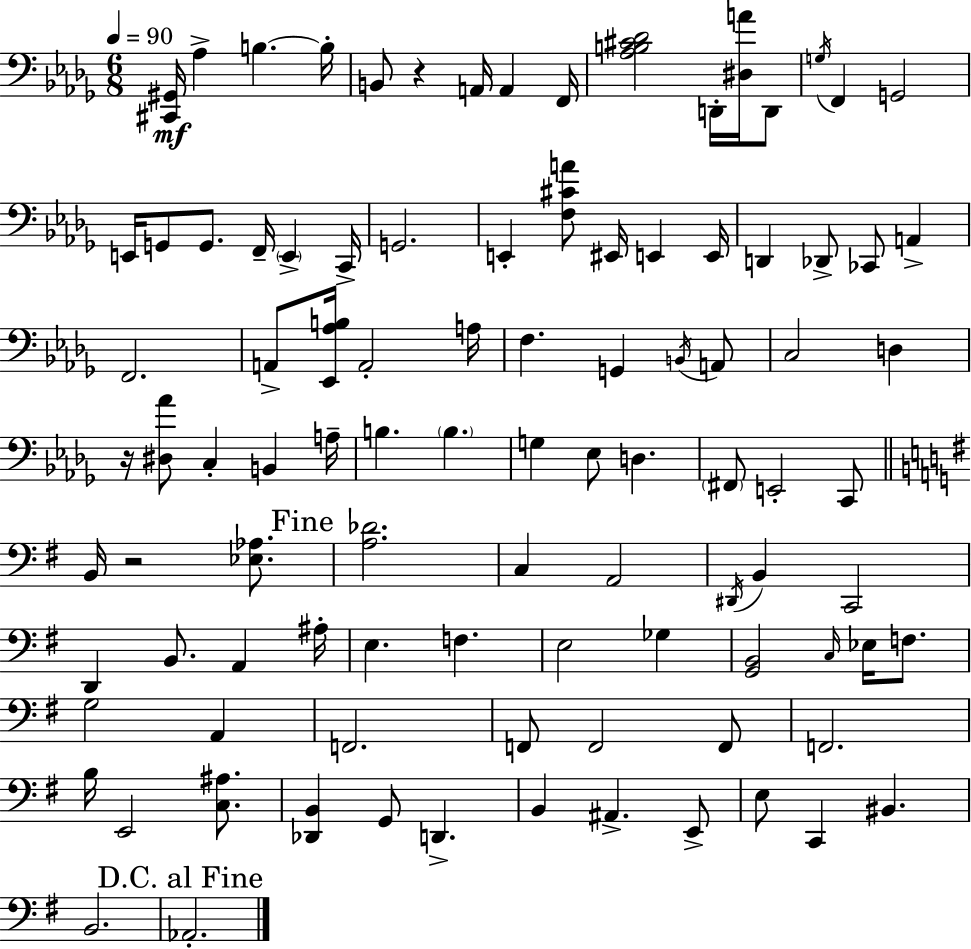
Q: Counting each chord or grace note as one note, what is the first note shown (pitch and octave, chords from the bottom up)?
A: [C#2,G#2]